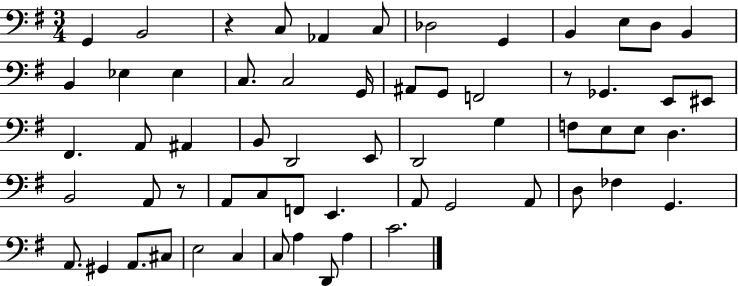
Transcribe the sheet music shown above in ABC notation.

X:1
T:
M:3/4
L:1/8
K:G clef=bass
G,,2 B,,4 | z2 C, _A,,2 C, | _D,4 G,,2 | B,,2 E, D, B,,2 |
B,,2 _E,2 _E,2 | C,3/2 C,4 G,,/2 | ^A,, G,, =F,,4 | z _G,,3 E,, ^E,, |
F,,3 A,, ^A,,2 | B,, D,,4 E,, | D,,4 G,2 | =F, E, E, D,3 |
B,,4 A,, z | A,, C, =F,, E,,3 | A,, G,,4 A,, | D, _F,2 G,,3 |
A,,3/2 ^G,,2 A,,3/2 ^C, | E,4 C,2 | C, A,2 D,, A,2 | C6 |]